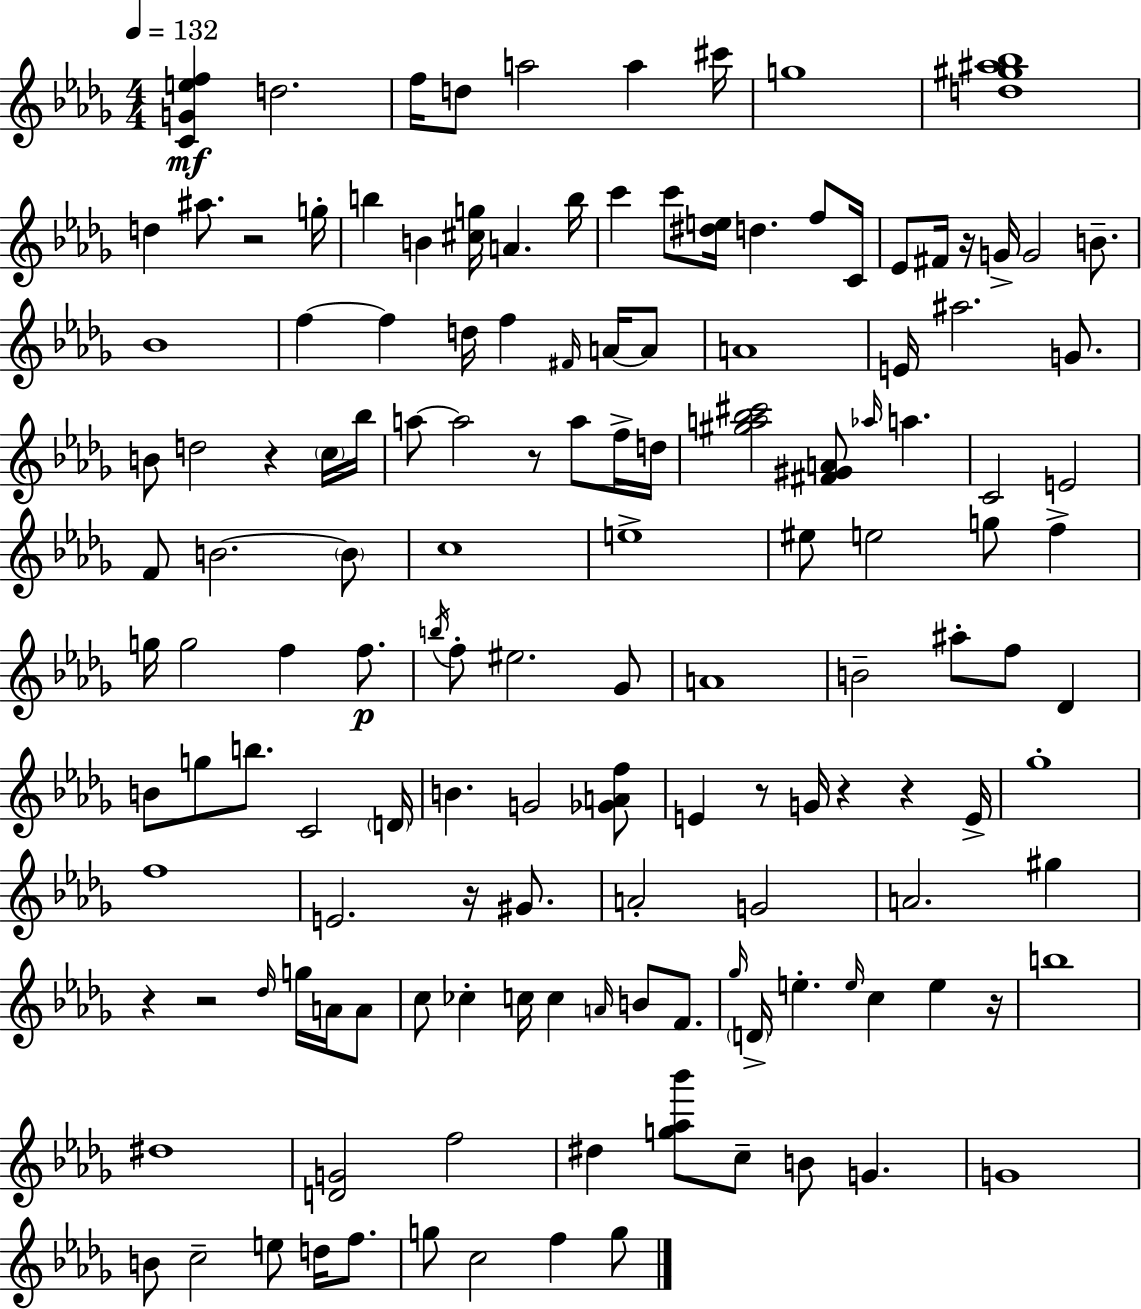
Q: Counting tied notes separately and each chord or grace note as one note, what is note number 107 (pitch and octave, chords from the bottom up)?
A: F4